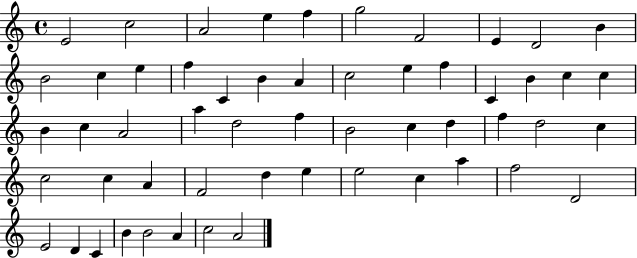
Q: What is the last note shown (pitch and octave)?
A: A4